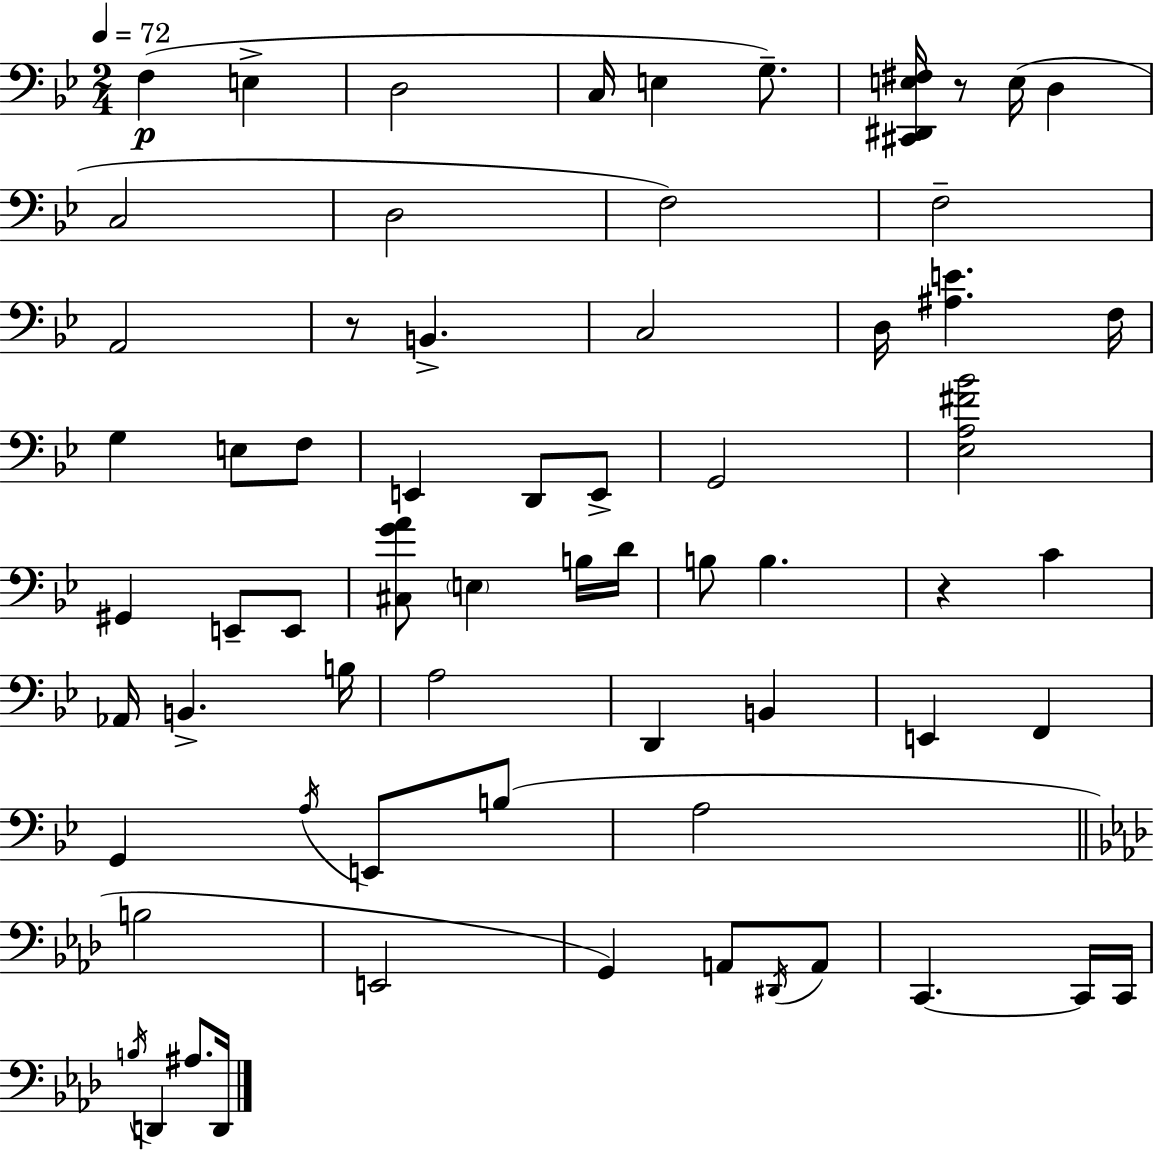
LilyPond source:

{
  \clef bass
  \numericTimeSignature
  \time 2/4
  \key g \minor
  \tempo 4 = 72
  f4(\p e4-> | d2 | c16 e4 g8.--) | <cis, dis, e fis>16 r8 e16( d4 | \break c2 | d2 | f2) | f2-- | \break a,2 | r8 b,4.-> | c2 | d16 <ais e'>4. f16 | \break g4 e8 f8 | e,4 d,8 e,8-> | g,2 | <ees a fis' bes'>2 | \break gis,4 e,8-- e,8 | <cis g' a'>8 \parenthesize e4 b16 d'16 | b8 b4. | r4 c'4 | \break aes,16 b,4.-> b16 | a2 | d,4 b,4 | e,4 f,4 | \break g,4 \acciaccatura { a16 } e,8 b8( | a2 | \bar "||" \break \key f \minor b2 | e,2 | g,4) a,8 \acciaccatura { dis,16 } a,8 | c,4.~ c,16 c,16 | \break \acciaccatura { b16 } d,4 ais8. d,16 | \bar "|."
}